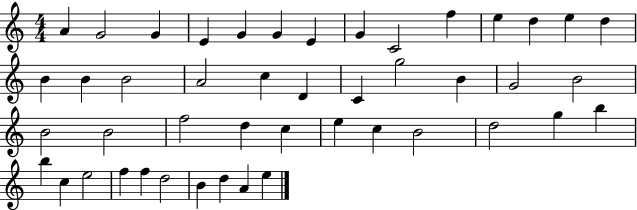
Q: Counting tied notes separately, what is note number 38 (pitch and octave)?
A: C5